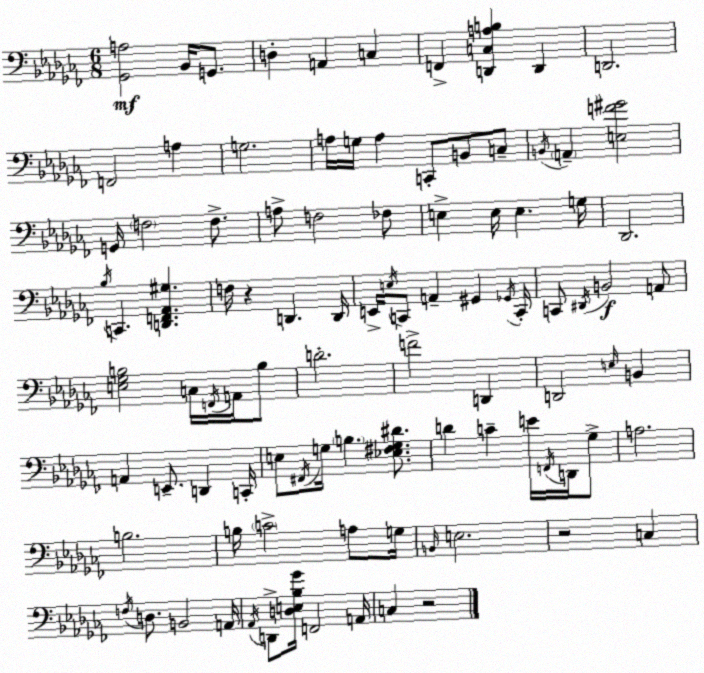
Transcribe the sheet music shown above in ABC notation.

X:1
T:
M:6/8
L:1/8
K:Abm clef=bass
!mf![G,,=A,]4 B,,/2 =G,,3/2 | .=D,2 =A,,2 =C,2 | !accent!=F,,2 [=D,,=C,=A,=B,]2 =D,,2 | =D,,6 |
=F,,4 =A,2 | =G,6 | =A,/2 =G,/2 =A,2 .=C,, =B,, !tenuto!=C, | {/=B,,/2} !tenuto!=A,,2 [=E,=F^G]4 |
=G,,/2 =F,4 !accent!=F,3/2 | !accent!=A, =F,4 _F, | !accent!=E,2 =E,/2 =E,3 =G,/2 | D,,6 |
{/B,/2} =C,,3 [=D,,=F,,A,,^G,]3 | =F,/2 z2 =D,,3 =D,,/2 | !accent!=E,,/2 {/=E,/2} =C,, !tenuto!=A,,2 ^G,,2 {/_G,,/2} .=C,,/2 | =C,, {/^D,,/2} !f!=B,,4 =A,, |
[=E,G,=B,]4 =C,/2 {/=F,,/2} =A,,/2 =B, | .=D6 | !accent!=F4 =D,,2 | =D,,4 {=E,/2} =B,,2 |
=A,,2 !tenuto!=E,,3/2 =D,,2 .=C,,/2 | =E, {/^F,,/2} =G,/2 =B,3 [_E,^F,=G,^D]3/2 | =D2 !tenuto!=C2 =E/2 {/=F,,/2} =D,,/2 !accent!G, | =A,6 |
=B,6 | =B,/2 !accent!=C4 =A, =G,/2 | {=B,,/2} =E,6 | z4 =C,2 |
{/=F,/2} =D,3/2 =B,,4 =A,,/2 | {/A,,/2} !accent!=D,, [=D,=E,B,G]/2 =F,,4 =A,,/2 | =C,2 z4 |]